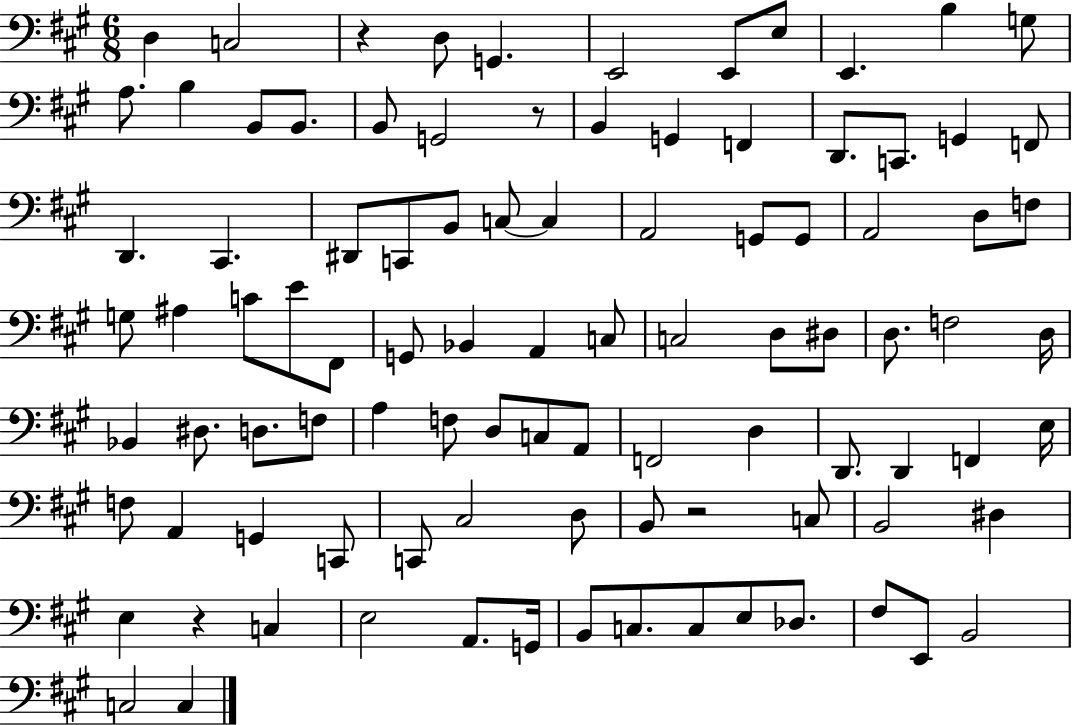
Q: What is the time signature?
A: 6/8